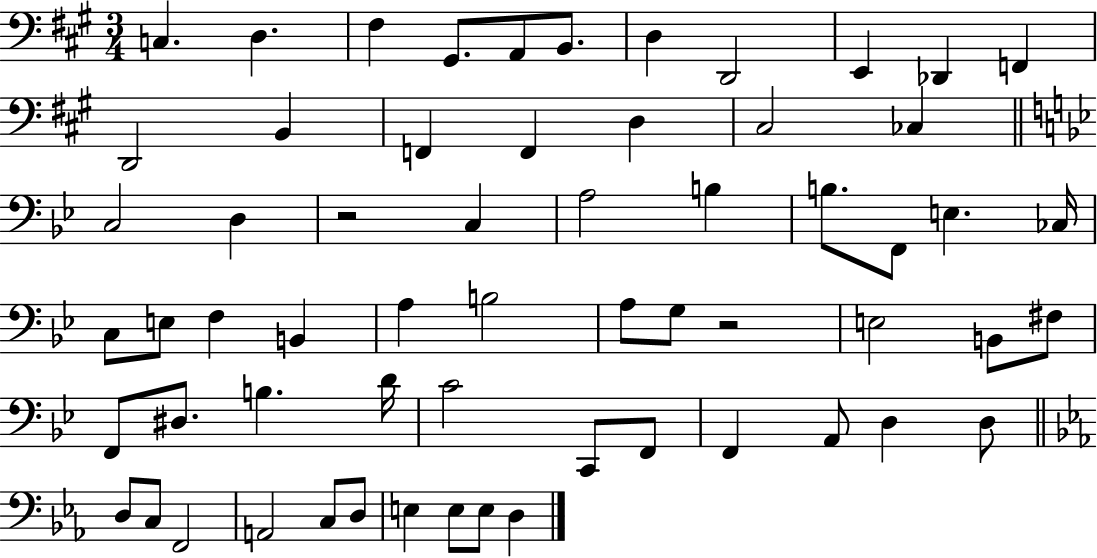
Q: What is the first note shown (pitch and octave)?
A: C3